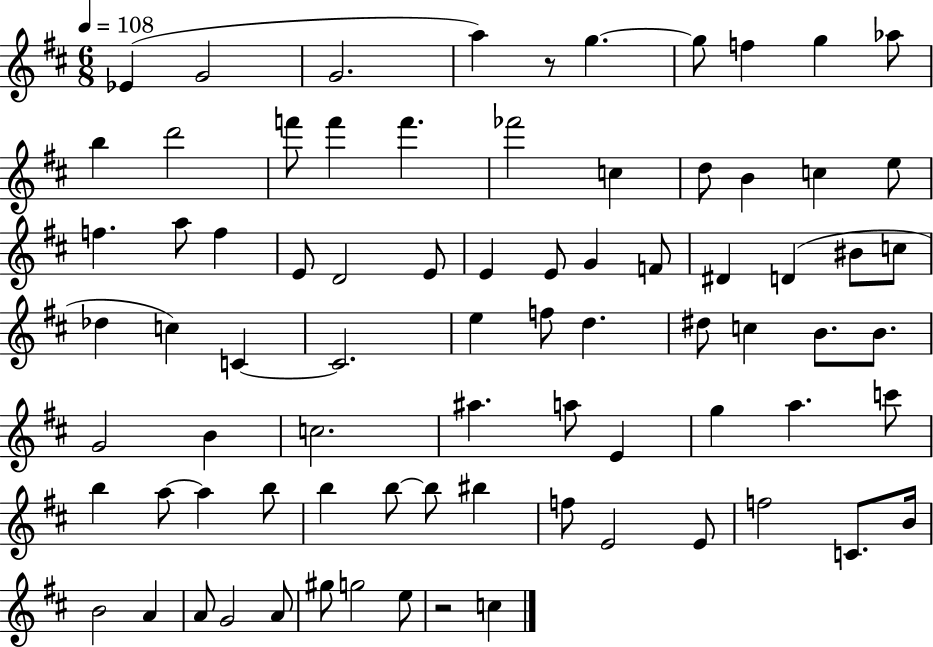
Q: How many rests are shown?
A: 2